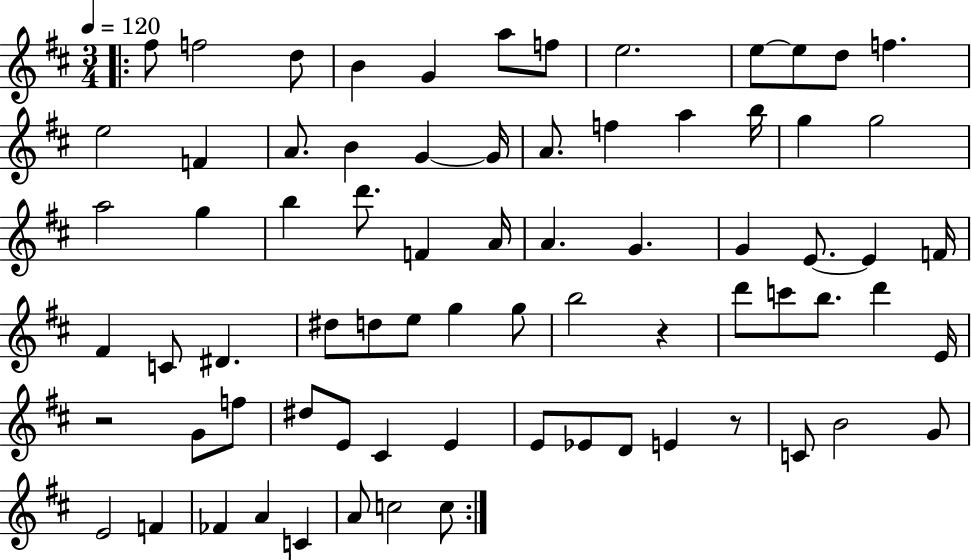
X:1
T:
M:3/4
L:1/8
Q:1/4=120
K:D
|: f =f4 d | B2 G2 a =f | e6 | e- e d =f3 |
e4 =F2 | A3/2 B2 G2- G/2 | A3/2 =f2 a2 b/2 | g2 g4 |
a4 g2 | b2 d'3/2 =F2 A/2 | A3 G3 | G2 E3/2- E2 =F/2 |
F2 =C ^D3 | ^d =d e g2 g | b4 z2 | d' =c' b3/2 d'2 E/2 |
z4 G =f | ^d E C2 E2 | E _E D =E2 z | =C B4 G |
E4 =F2 | _F2 A2 =C2 | A =c4 =c :|